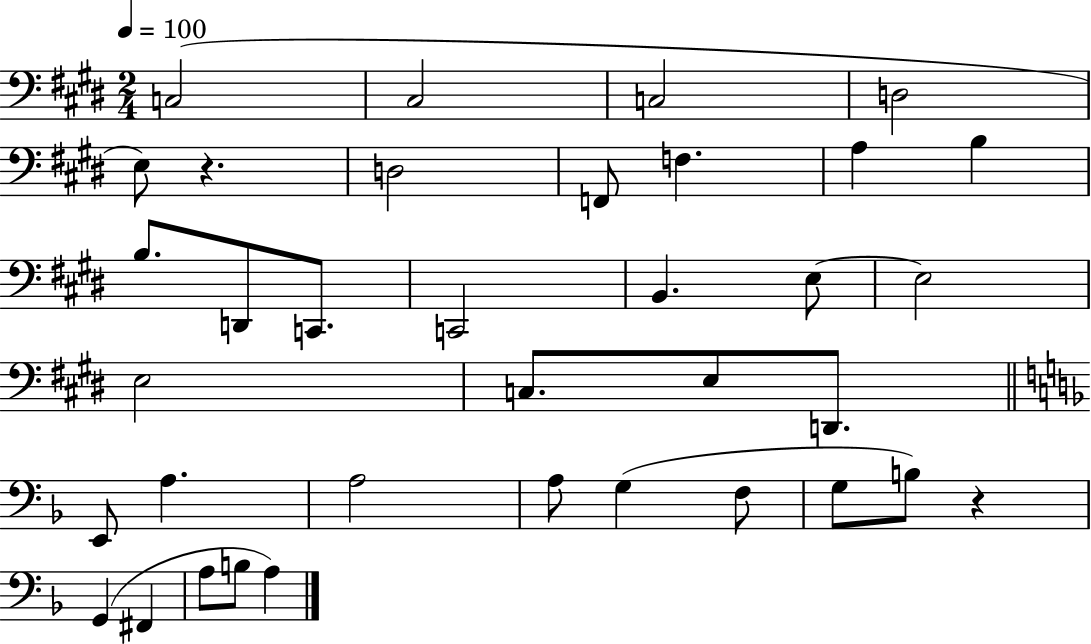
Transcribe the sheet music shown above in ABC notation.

X:1
T:
M:2/4
L:1/8
Q:1/4=100
K:E clef=bass
(=C,4 | C,4 | =C,4 | =D,4 |
E,) z3 | =D,4 | =F,, =F,3 | A,2 B,2 |
B,3/2 =D,, =C,,3/2 | =C,,4 | B,,3 E,- | E,4 |
E,4 | =C,3/2 E, =D,,3/2 ||
K:F clef=bass
E,, A,3 | A,4 | A, (G,2 F, | G, =B,) z2 |
(G,,2 ^F,,2 | A, =B, A,2) |]